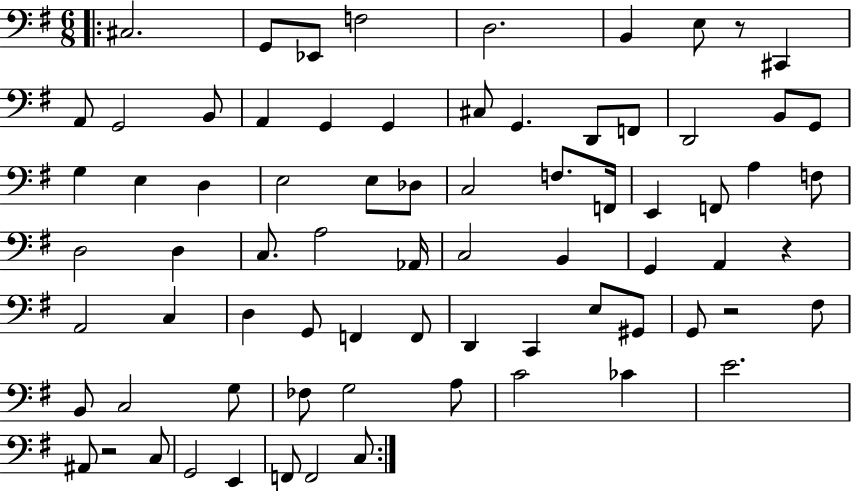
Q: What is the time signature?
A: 6/8